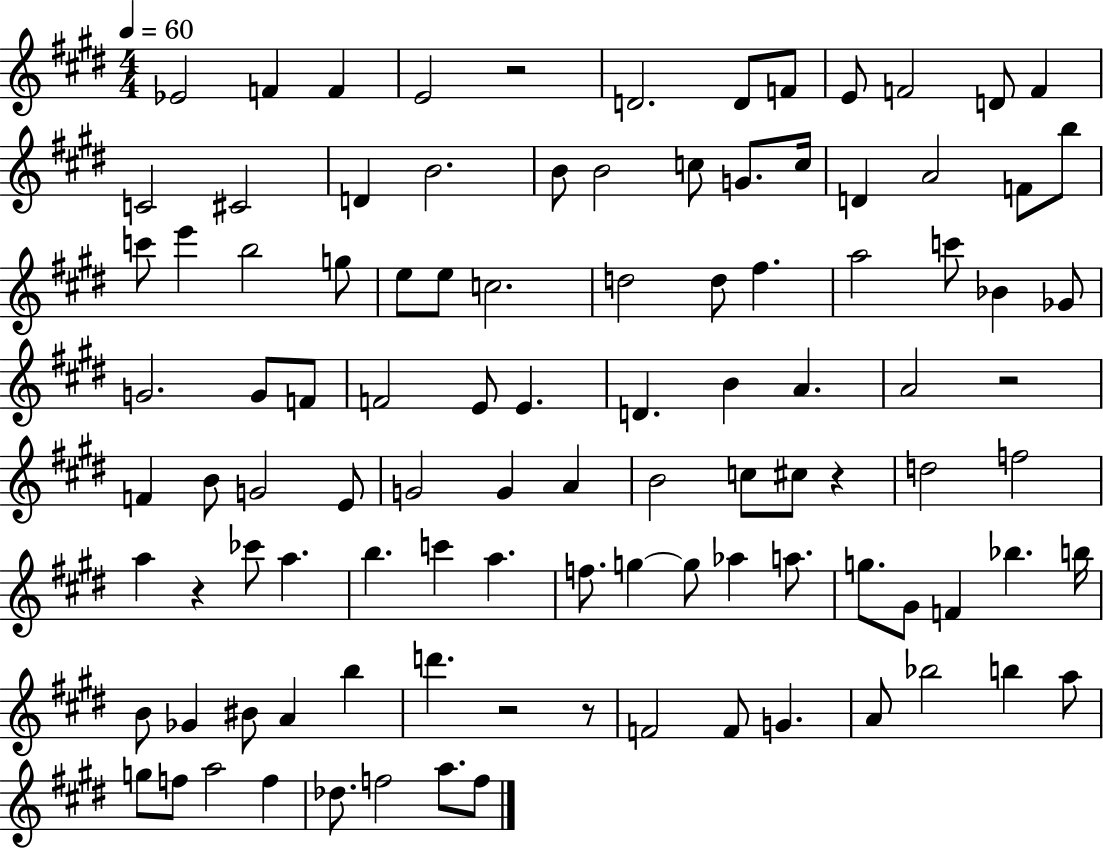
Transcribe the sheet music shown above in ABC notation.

X:1
T:
M:4/4
L:1/8
Q:1/4=60
K:E
_E4 =F2 =F2 | E4 z4 | =D6 =D =F | E =F4 =D =F2 |
=C4 ^C4 | =D2 B6 | B B4 =c =G3/2 =c/2 | =D2 A4 =F b |
=c' e'2 b4 =g | e e =c6 | =d4 =d f3 | a4 =c' _B2 _G |
=G6 =G =F | =F4 E E3 | =D3 B2 A3 | A4 z4 |
=F2 B =G4 E | =G4 =G2 A2 | B4 =c ^c z2 | =d4 =f4 |
a2 z2 _c' a3 | b3 =c'2 a3 | =f3/2 =g2- =g _a2 =a3/2 | =g3/2 ^G =F2 _b3 =b/2 |
B _G2 ^B A2 =b2 | =d'3 z4 z | =F4 =F =G3 | A _b4 =b2 a |
=g =f a4 =f2 | _d3/2 =f4 a3/2 =f |]